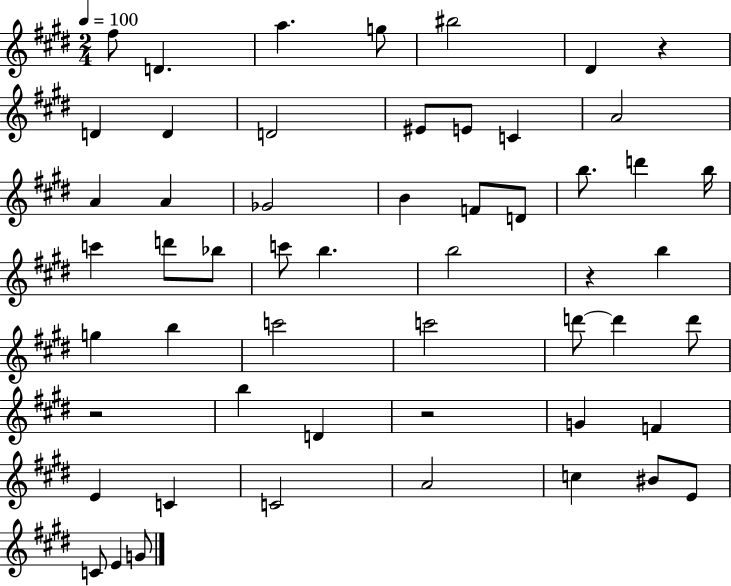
F#5/e D4/q. A5/q. G5/e B#5/h D#4/q R/q D4/q D4/q D4/h E#4/e E4/e C4/q A4/h A4/q A4/q Gb4/h B4/q F4/e D4/e B5/e. D6/q B5/s C6/q D6/e Bb5/e C6/e B5/q. B5/h R/q B5/q G5/q B5/q C6/h C6/h D6/e D6/q D6/e R/h B5/q D4/q R/h G4/q F4/q E4/q C4/q C4/h A4/h C5/q B#4/e E4/e C4/e E4/q G4/e